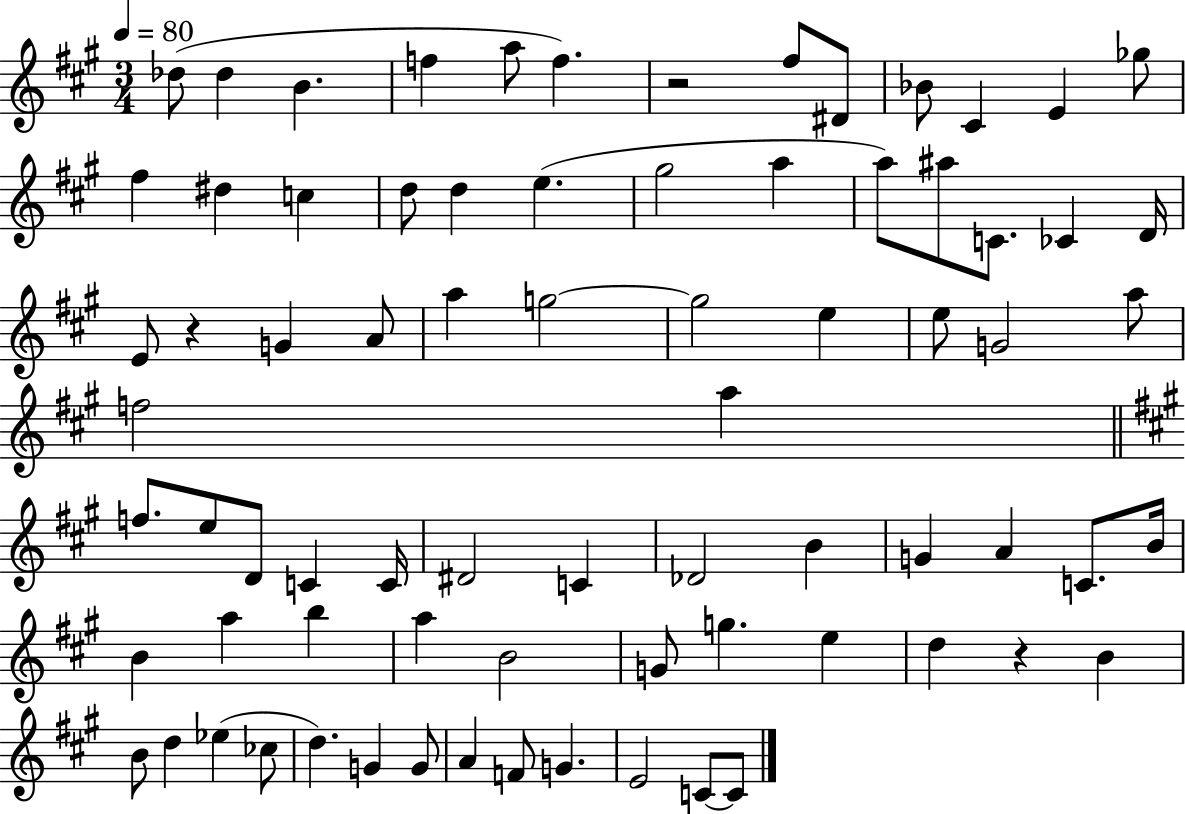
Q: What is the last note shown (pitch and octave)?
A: C4